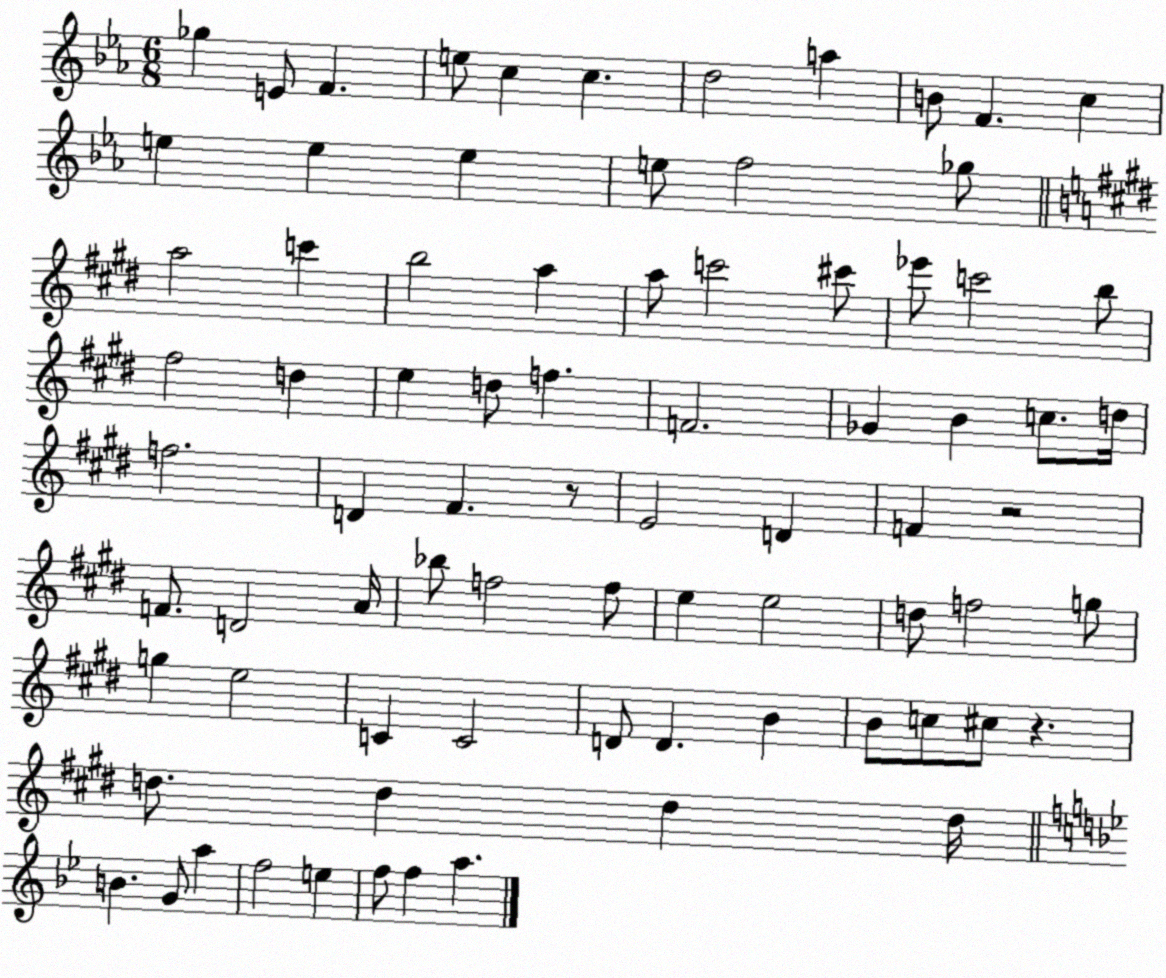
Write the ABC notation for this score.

X:1
T:
M:6/8
L:1/8
K:Eb
_g2 =E F3 | =e c2 c3 | d4 =a2 | =B F3 c2 |
=e2 =e2 =e2 | =e f4 _g ||
K:E
a4 =c'2 | b4 a2 | a =c'4 ^c' | _e' =c'4 b |
f4 =d2 | e2 =d =f3 | =F6 | _G2 B2 =c3/2 =d/2 |
=f6 | =D2 F3 z | E4 =D2 | =F2 z4 |
=F3/2 =D4 A/2 | _b =f4 =f | e2 e4 | =d =f4 =g |
=g2 e4 | =C2 =C4 | =D =D3 B2 | B =c ^c z3 |
=d3/2 =d2 =d2 =d/2 ||
K:Bb
=B3 G a2 | f4 =e2 | f f2 a3 |]